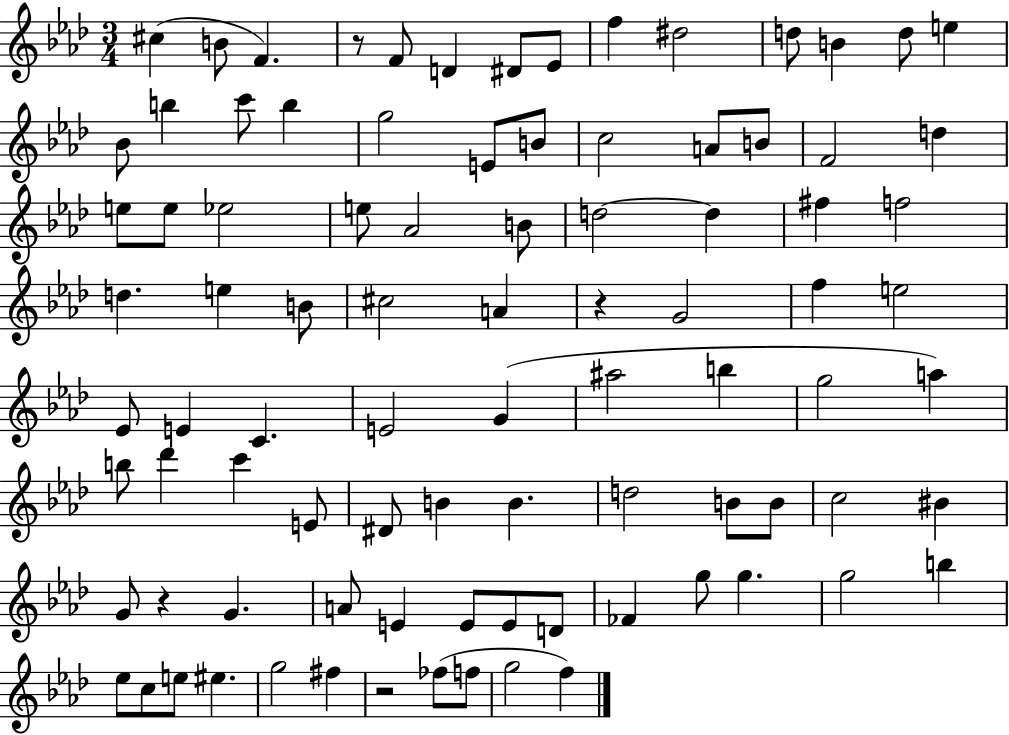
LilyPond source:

{
  \clef treble
  \numericTimeSignature
  \time 3/4
  \key aes \major
  cis''4( b'8 f'4.) | r8 f'8 d'4 dis'8 ees'8 | f''4 dis''2 | d''8 b'4 d''8 e''4 | \break bes'8 b''4 c'''8 b''4 | g''2 e'8 b'8 | c''2 a'8 b'8 | f'2 d''4 | \break e''8 e''8 ees''2 | e''8 aes'2 b'8 | d''2~ d''4 | fis''4 f''2 | \break d''4. e''4 b'8 | cis''2 a'4 | r4 g'2 | f''4 e''2 | \break ees'8 e'4 c'4. | e'2 g'4( | ais''2 b''4 | g''2 a''4) | \break b''8 des'''4 c'''4 e'8 | dis'8 b'4 b'4. | d''2 b'8 b'8 | c''2 bis'4 | \break g'8 r4 g'4. | a'8 e'4 e'8 e'8 d'8 | fes'4 g''8 g''4. | g''2 b''4 | \break ees''8 c''8 e''8 eis''4. | g''2 fis''4 | r2 fes''8( f''8 | g''2 f''4) | \break \bar "|."
}